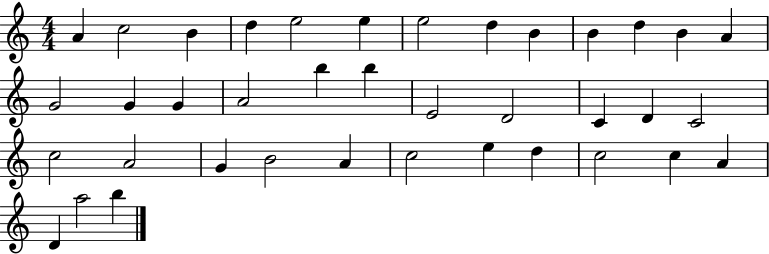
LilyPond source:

{
  \clef treble
  \numericTimeSignature
  \time 4/4
  \key c \major
  a'4 c''2 b'4 | d''4 e''2 e''4 | e''2 d''4 b'4 | b'4 d''4 b'4 a'4 | \break g'2 g'4 g'4 | a'2 b''4 b''4 | e'2 d'2 | c'4 d'4 c'2 | \break c''2 a'2 | g'4 b'2 a'4 | c''2 e''4 d''4 | c''2 c''4 a'4 | \break d'4 a''2 b''4 | \bar "|."
}